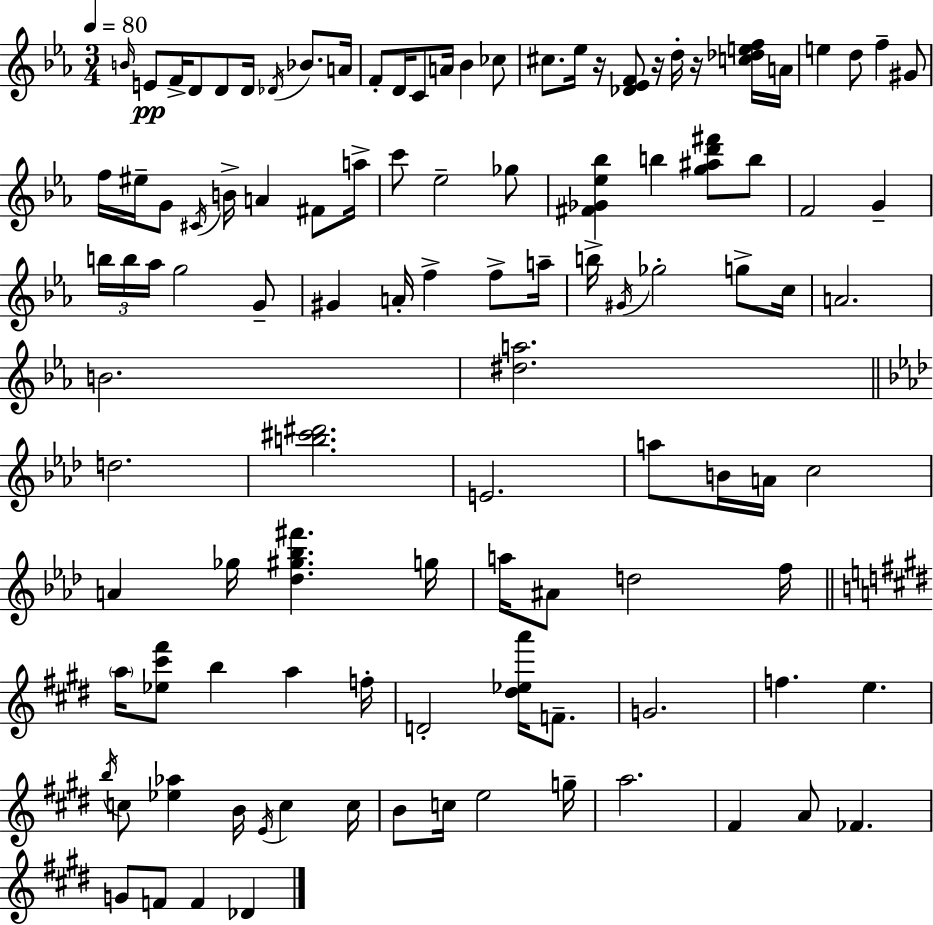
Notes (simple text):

{B4/s} E4/e F4/s D4/e D4/e D4/s {Db4/s} Bb4/e. A4/s F4/e D4/s C4/e A4/s Bb4/q Cb5/e C#5/e. Eb5/s R/s [Db4,Eb4,F4]/e R/s D5/s R/s [C5,Db5,E5,F5]/s A4/s E5/q D5/e F5/q G#4/e F5/s E#5/s G4/e {C#4/s} B4/s A4/q F#4/e A5/s C6/e Eb5/h Gb5/e [F#4,Gb4,Eb5,Bb5]/q B5/q [G5,A#5,D6,F#6]/e B5/e F4/h G4/q 3(B5/s B5/s Ab5/s) G5/h G4/e G#4/q A4/s F5/q F5/e A5/s B5/s {G#4/s} Gb5/h G5/e C5/s A4/h. B4/h. [D#5,A5]/h. D5/h. [B5,C#6,D#6]/h. E4/h. A5/e B4/s A4/s C5/h A4/q Gb5/s [Db5,G#5,Bb5,F#6]/q. G5/s A5/s A#4/e D5/h F5/s A5/s [Eb5,C#6,F#6]/e B5/q A5/q F5/s D4/h [D#5,Eb5,A6]/s F4/e. G4/h. F5/q. E5/q. {B5/s} C5/e [Eb5,Ab5]/q B4/s {E4/s} C5/q C5/s B4/e C5/s E5/h G5/s A5/h. F#4/q A4/e Fb4/q. G4/e F4/e F4/q Db4/q